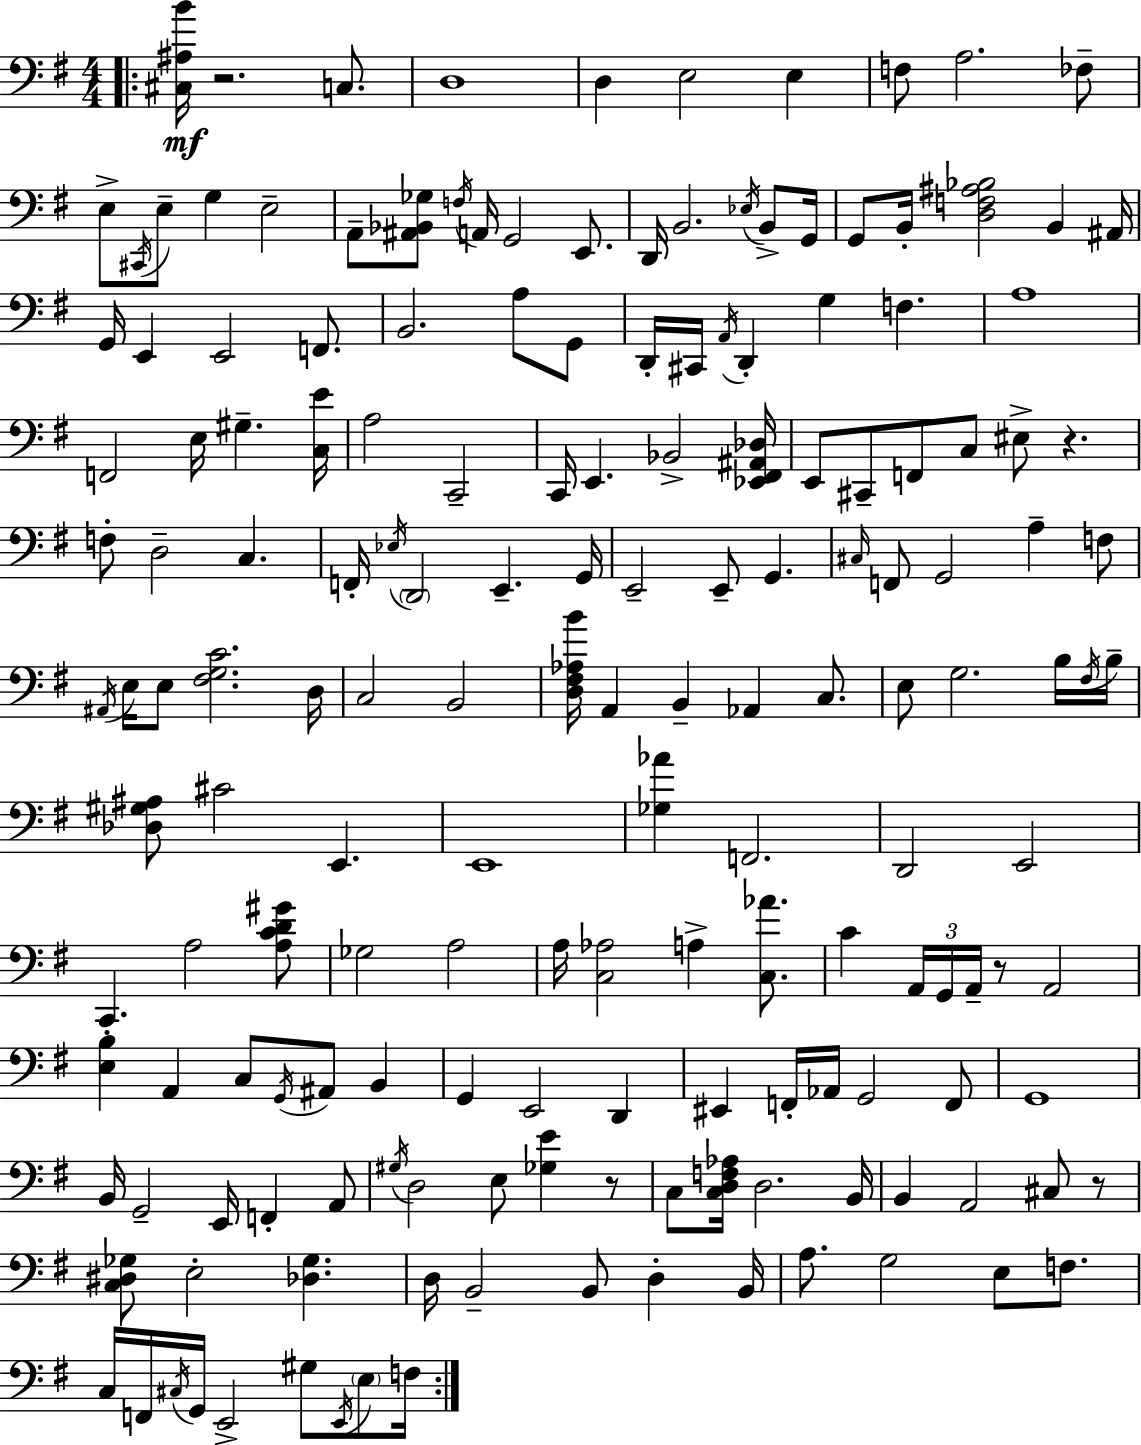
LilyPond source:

{
  \clef bass
  \numericTimeSignature
  \time 4/4
  \key e \minor
  \repeat volta 2 { \bar ".|:" <cis ais b'>16\mf r2. c8. | d1 | d4 e2 e4 | f8 a2. fes8-- | \break e8-> \acciaccatura { cis,16 } e8-- g4 e2-- | a,8-- <ais, bes, ges>8 \acciaccatura { f16 } a,16 g,2 e,8. | d,16 b,2. \acciaccatura { ees16 } b,8-> g,16 | g,8 b,16-. <d f ais bes>2 b,4 ais,16 | \break g,16 e,4 e,2 f,8. | b,2. a8 g,8 | d,16-. cis,16 \acciaccatura { a,16 } d,4-. g4 f4. | a1 | \break f,2 e16 gis4.-- <c e'>16 | a2 c,2-- | c,16 e,4. bes,2-> <ees, fis, ais, des>16 | e,8 cis,8-- f,8 c8 eis8-> r4. | \break f8-. d2-- c4. | f,16-. \acciaccatura { ees16 } \parenthesize d,2 e,4.-- g,16 | e,2-- e,8-- g,4. | \grace { cis16 } f,8 g,2 a4-- f8 | \break \acciaccatura { ais,16 } e16 e8 <fis g c'>2. d16 | c2 b,2 | <d fis aes b'>16 a,4 b,4-- aes,4 c8. | e8 g2. b16 \acciaccatura { fis16 } b16-- | \break <des gis ais>8 cis'2 e,4. | e,1 | <ges aes'>4 f,2. | d,2 e,2 | \break c,4.-. a2 <a c' d' gis'>8 | ges2 a2 | a16 <c aes>2 a4-> <c aes'>8. | c'4 \tuplet 3/2 { a,16 g,16 a,16-- } r8 a,2 | \break <e b>4 a,4 c8 \acciaccatura { g,16 } ais,8 b,4 | g,4 e,2 d,4 | eis,4 f,16-. aes,16 g,2 f,8 | g,1 | \break b,16 g,2-- e,16 f,4-. a,8 | \acciaccatura { gis16 } d2 e8 <ges e'>4 r8 | c8 <c d f aes>16 d2. b,16 | b,4 a,2 cis8 r8 | \break <c dis ges>8 e2-. <des ges>4. | d16 b,2-- b,8 d4-. b,16 | a8. g2 e8 f8. | c16 f,16 \acciaccatura { cis16 } g,16 e,2-> gis8 \acciaccatura { e,16 } \parenthesize e8 f16 | \break }
}